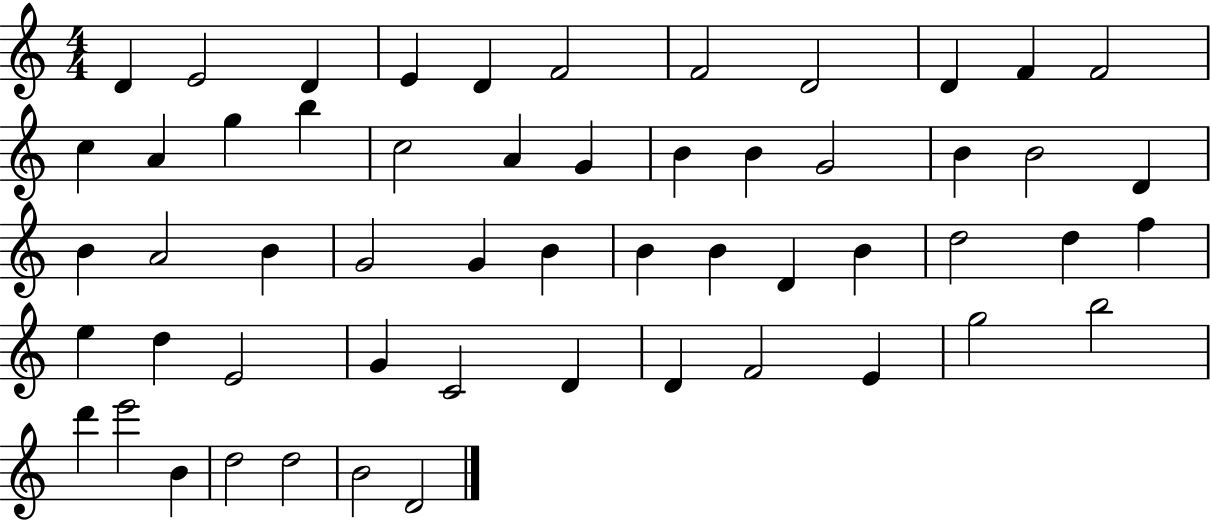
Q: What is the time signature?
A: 4/4